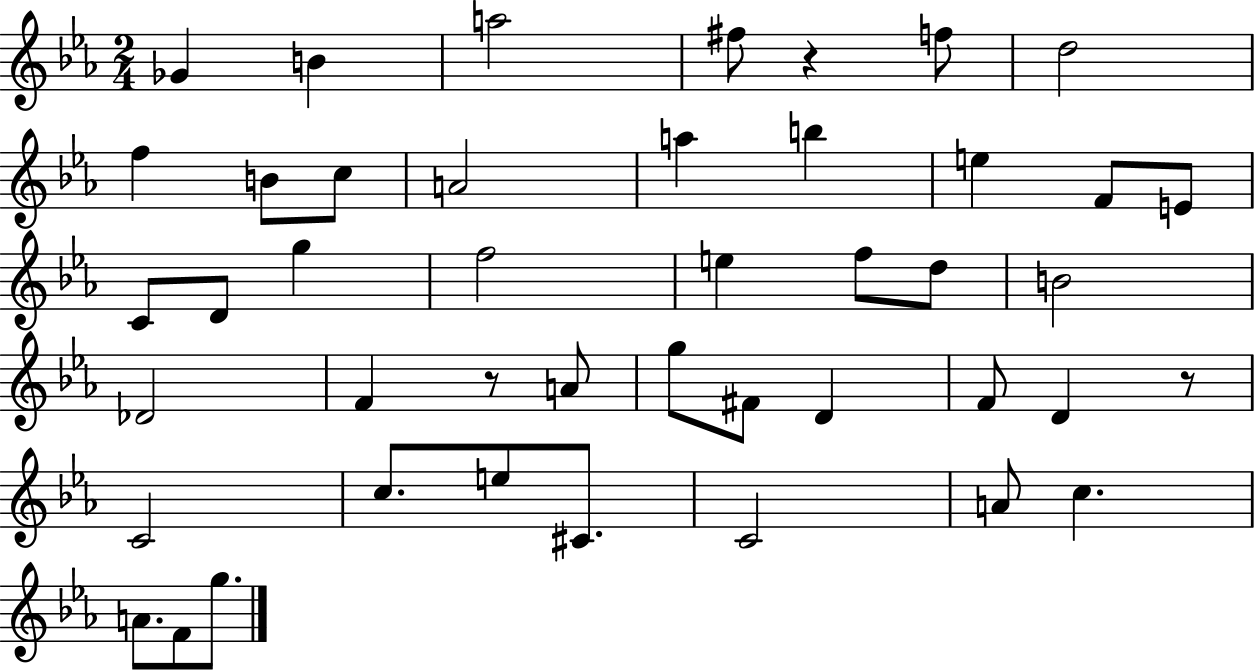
{
  \clef treble
  \numericTimeSignature
  \time 2/4
  \key ees \major
  ges'4 b'4 | a''2 | fis''8 r4 f''8 | d''2 | \break f''4 b'8 c''8 | a'2 | a''4 b''4 | e''4 f'8 e'8 | \break c'8 d'8 g''4 | f''2 | e''4 f''8 d''8 | b'2 | \break des'2 | f'4 r8 a'8 | g''8 fis'8 d'4 | f'8 d'4 r8 | \break c'2 | c''8. e''8 cis'8. | c'2 | a'8 c''4. | \break a'8. f'8 g''8. | \bar "|."
}